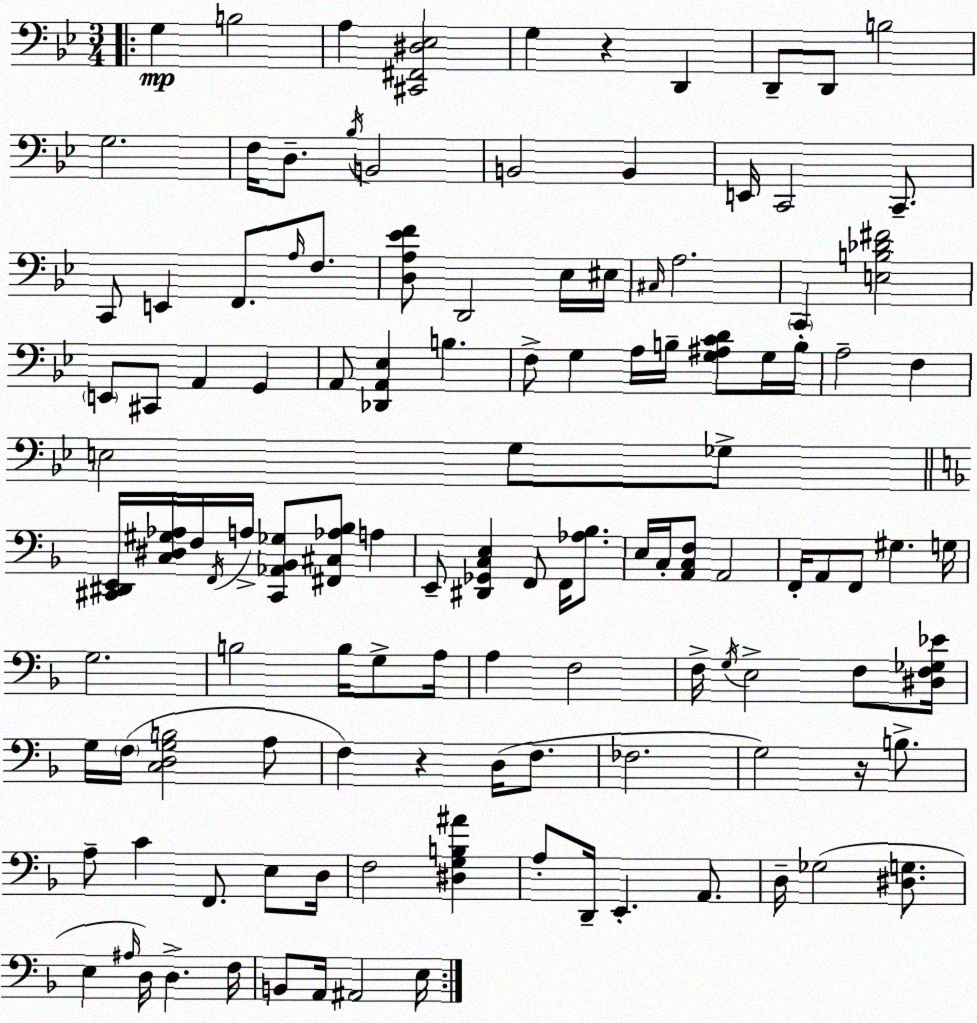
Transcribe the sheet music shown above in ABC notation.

X:1
T:
M:3/4
L:1/8
K:Bb clef=bass
|: !mp!G,2 =B,4 | A,2 [^C,,^F,,^D,E,]4 | G,2 z2 D,,2 | !tenuto!D,, D,, =B,4 |
G,6 | F,/2 !tenuto!D,3/2 {/B,/2} =B,,4 | =B,,4 =B,,2 | =E,,/2 C,,4 !tenuto!C,,3/2 |
C,, =E,,2 F,,3/2 {A,/2} F,3/2 | [D,A,EF] D,,4 E,/2 ^E,/2 | {^C,/2} A,6 | C,,2 [=E,=B,_D^F]4 |
=E,, ^C,, A,,2 G,,2 | A,, [_D,,A,,E,]2 =B,3 | !accent!F, G,2 A,/2 !tenuto!=B,/2 [G,^A,CD] G,/2 .=B,/2 | !tenuto!A,4 F,2 |
=E,4 G, !accent!_G, ||
K:F clef=bass
[^C,,^D,,E,,]/2 [=C,^D,^G,_A,]/2 F,/2 {/F,,/2} !accent!=A,/2 [^C,,_A,,B,,_G,] [^F,,^C,_A,B,] =A,2 | !tenuto!E,, [^D,,_G,,C,E,]2 F,, F,,/2 [_A,B,]3/2 | E,/2 .C,/2 [A,,C,F,] A,,4 | .F,,/2 A,, F,, ^G,3 =G,/2 |
G,6 | =B,4 =B,/2 !accent!G, A,/2 | A,2 F,4 | !accent!F,/2 {/G,/2} !accent!E,4 F, [^D,F,_G,_E]/2 |
G,/2 (F,/2 [C,D,G,=B,]4 A, | F,2) z2 (D,/2 F,3/2 | _F,6 | G,4) z/2 !accent!=B,3/2 |
!tenuto!A, C2 F,,3/2 E, D,/2 | F,4 [^D,G,=B,^A]2 | .A, !tenuto!D,,/2 .E,,3 A,,3/2 | !tenuto!D,/2 (_G,4 [^D,=G,]3/2 |
E,2 {^A,/2} D,/2) !accent!D,3 F,/2 | =B,, A,,/2 ^A,,4 E,/2 :|